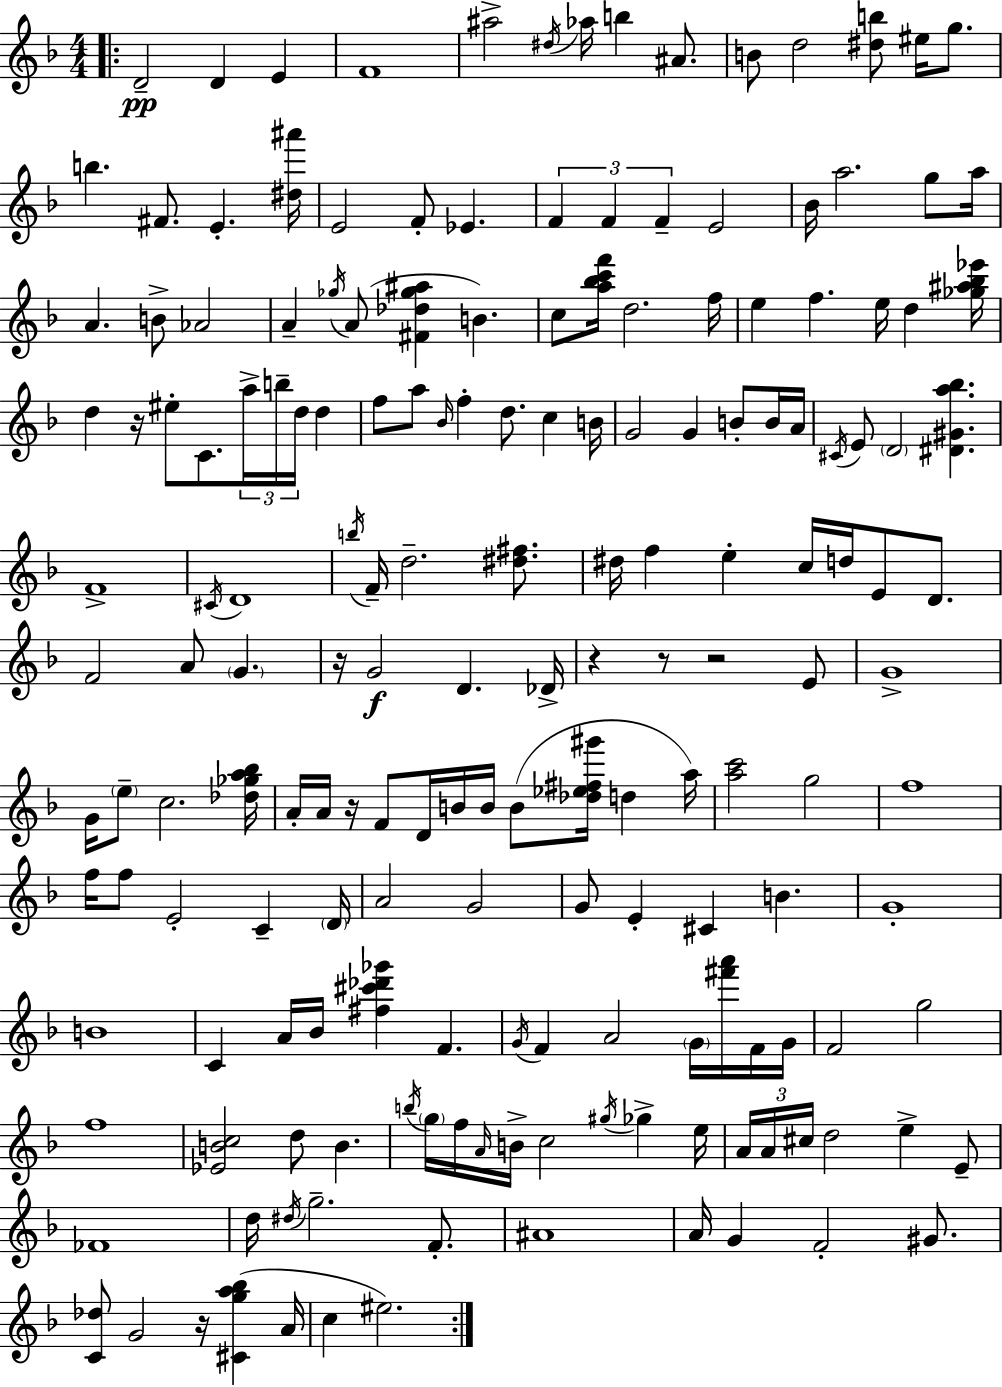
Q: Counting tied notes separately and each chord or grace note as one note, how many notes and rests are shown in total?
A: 177